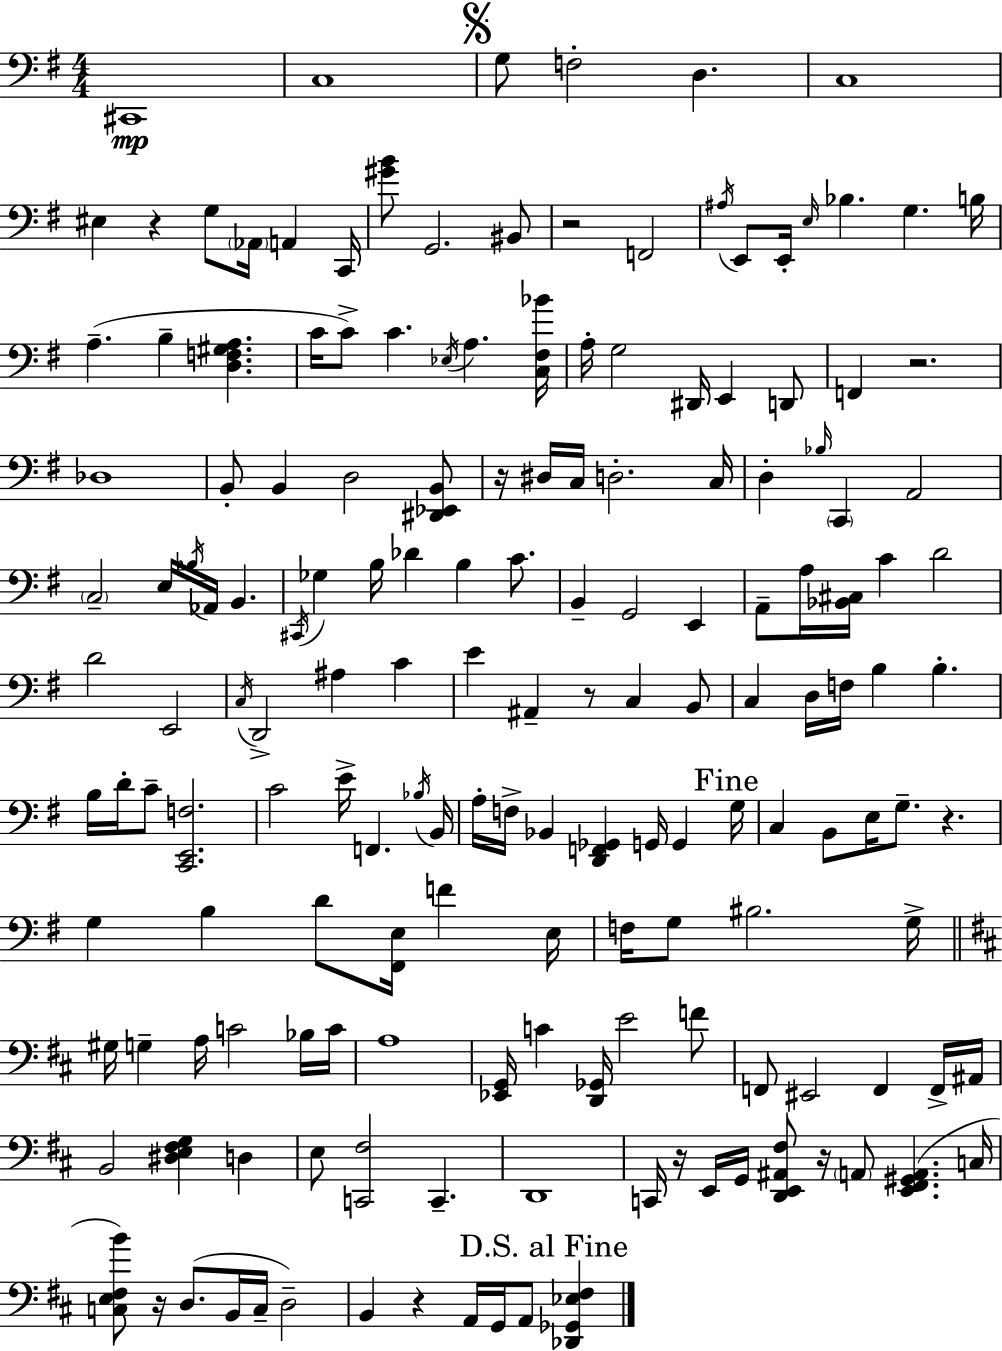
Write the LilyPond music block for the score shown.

{
  \clef bass
  \numericTimeSignature
  \time 4/4
  \key e \minor
  cis,1\mp | c1 | \mark \markup { \musicglyph "scripts.segno" } g8 f2-. d4. | c1 | \break eis4 r4 g8 \parenthesize aes,16 a,4 c,16 | <gis' b'>8 g,2. bis,8 | r2 f,2 | \acciaccatura { ais16 } e,8 e,16-. \grace { e16 } bes4. g4. b16 | \break a4.--( b4-- <d f gis a>4. | c'16 c'8->) c'4. \acciaccatura { ees16 } a4. <c fis bes'>16 | a16-. g2 dis,16 e,4 d,8 | f,4 r2. | \break des1 | b,8-. b,4 d2 <dis, ees, b,>8 | r16 dis16 c16 d2.-. c16 | d4-. \grace { bes16 } \parenthesize c,4 a,2 | \break \parenthesize c2-- e16 \acciaccatura { bes16 } aes,16 b,4. | \acciaccatura { cis,16 } ges4 b16 des'4 b4 c'8. | b,4-- g,2 e,4 | a,8-- a16 <bes, cis>16 c'4 d'2 | \break d'2 e,2 | \acciaccatura { c16 } d,2-> ais4 c'4 | e'4 ais,4-- r8 c4 b,8 | c4 d16 f16 b4 b4.-. | \break b16 d'16-. c'8-- <c, e, f>2. | c'2 e'16-> f,4. \acciaccatura { bes16 } b,16 | a16-. f16-> bes,4 <d, f, ges,>4 g,16 g,4 g16 | \once \override Score.RehearsalMark.break-visibility = #begin-of-line-invisible \once \override Score.RehearsalMark.self-alignment-X = #RIGHT \mark "Fine" c4 b,8 e16 g8.-- r4. | \break g4 b4 d'8 <fis, e>16 f'4 e16 | f16 g8 bis2. g16-> | \bar "||" \break \key d \major gis16 g4-- a16 c'2 bes16 c'16 | a1 | <ees, g,>16 c'4 <d, ges,>16 e'2 f'8 | f,8 eis,2 f,4 f,16-> ais,16 | \break b,2 <dis e fis g>4 d4 | e8 <c, fis>2 c,4.-- | d,1 | c,16 r16 e,16 g,16 <d, e, ais, fis>8 r16 \parenthesize a,8 <e, fis, gis, a,>4.( c16 | \break <c e fis b'>8) r16 d8.( b,16 c16-- d2--) | b,4 r4 a,16 g,16 a,8 <des, ges, ees fis>4 | \once \override Score.RehearsalMark.break-visibility = #begin-of-line-invisible \once \override Score.RehearsalMark.self-alignment-X = #RIGHT \mark "D.S. al Fine" \bar "|."
}